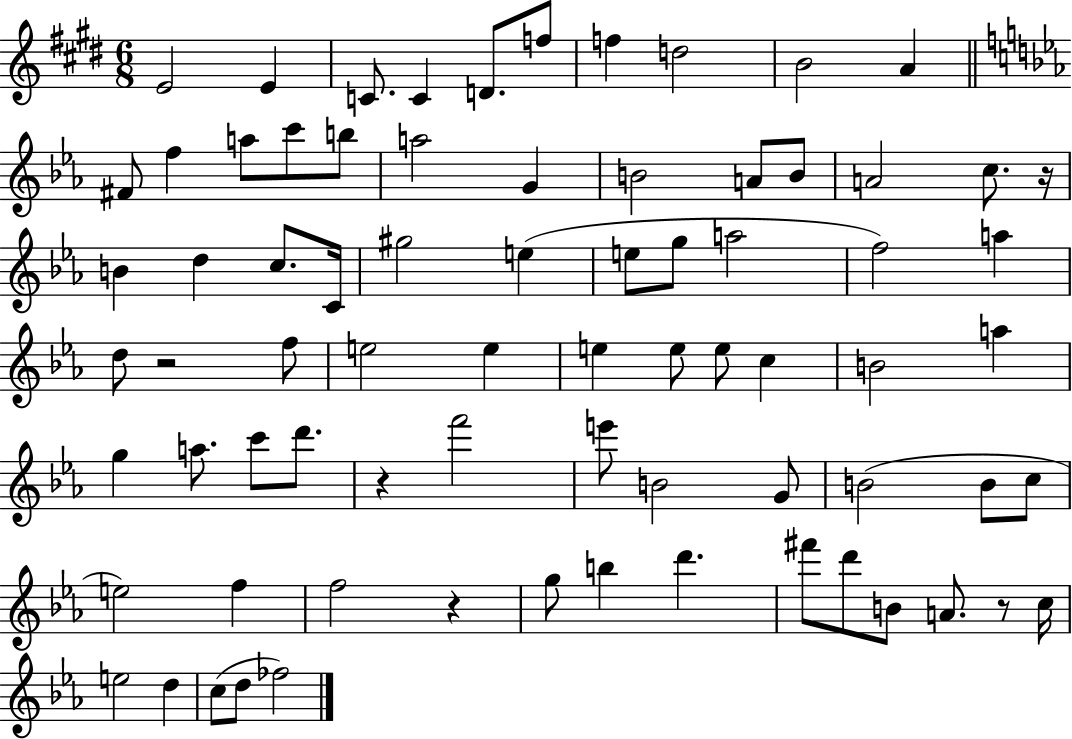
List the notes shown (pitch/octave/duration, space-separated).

E4/h E4/q C4/e. C4/q D4/e. F5/e F5/q D5/h B4/h A4/q F#4/e F5/q A5/e C6/e B5/e A5/h G4/q B4/h A4/e B4/e A4/h C5/e. R/s B4/q D5/q C5/e. C4/s G#5/h E5/q E5/e G5/e A5/h F5/h A5/q D5/e R/h F5/e E5/h E5/q E5/q E5/e E5/e C5/q B4/h A5/q G5/q A5/e. C6/e D6/e. R/q F6/h E6/e B4/h G4/e B4/h B4/e C5/e E5/h F5/q F5/h R/q G5/e B5/q D6/q. F#6/e D6/e B4/e A4/e. R/e C5/s E5/h D5/q C5/e D5/e Fb5/h